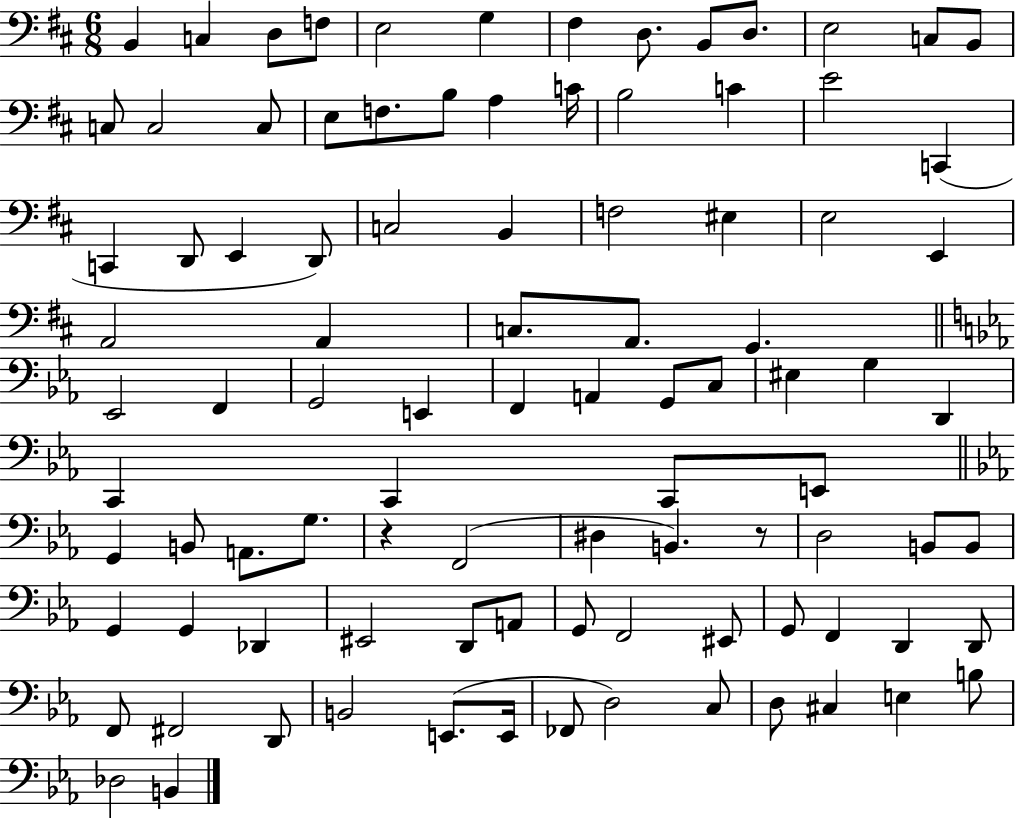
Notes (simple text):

B2/q C3/q D3/e F3/e E3/h G3/q F#3/q D3/e. B2/e D3/e. E3/h C3/e B2/e C3/e C3/h C3/e E3/e F3/e. B3/e A3/q C4/s B3/h C4/q E4/h C2/q C2/q D2/e E2/q D2/e C3/h B2/q F3/h E#3/q E3/h E2/q A2/h A2/q C3/e. A2/e. G2/q. Eb2/h F2/q G2/h E2/q F2/q A2/q G2/e C3/e E#3/q G3/q D2/q C2/q C2/q C2/e E2/e G2/q B2/e A2/e. G3/e. R/q F2/h D#3/q B2/q. R/e D3/h B2/e B2/e G2/q G2/q Db2/q E#2/h D2/e A2/e G2/e F2/h E#2/e G2/e F2/q D2/q D2/e F2/e F#2/h D2/e B2/h E2/e. E2/s Fb2/e D3/h C3/e D3/e C#3/q E3/q B3/e Db3/h B2/q